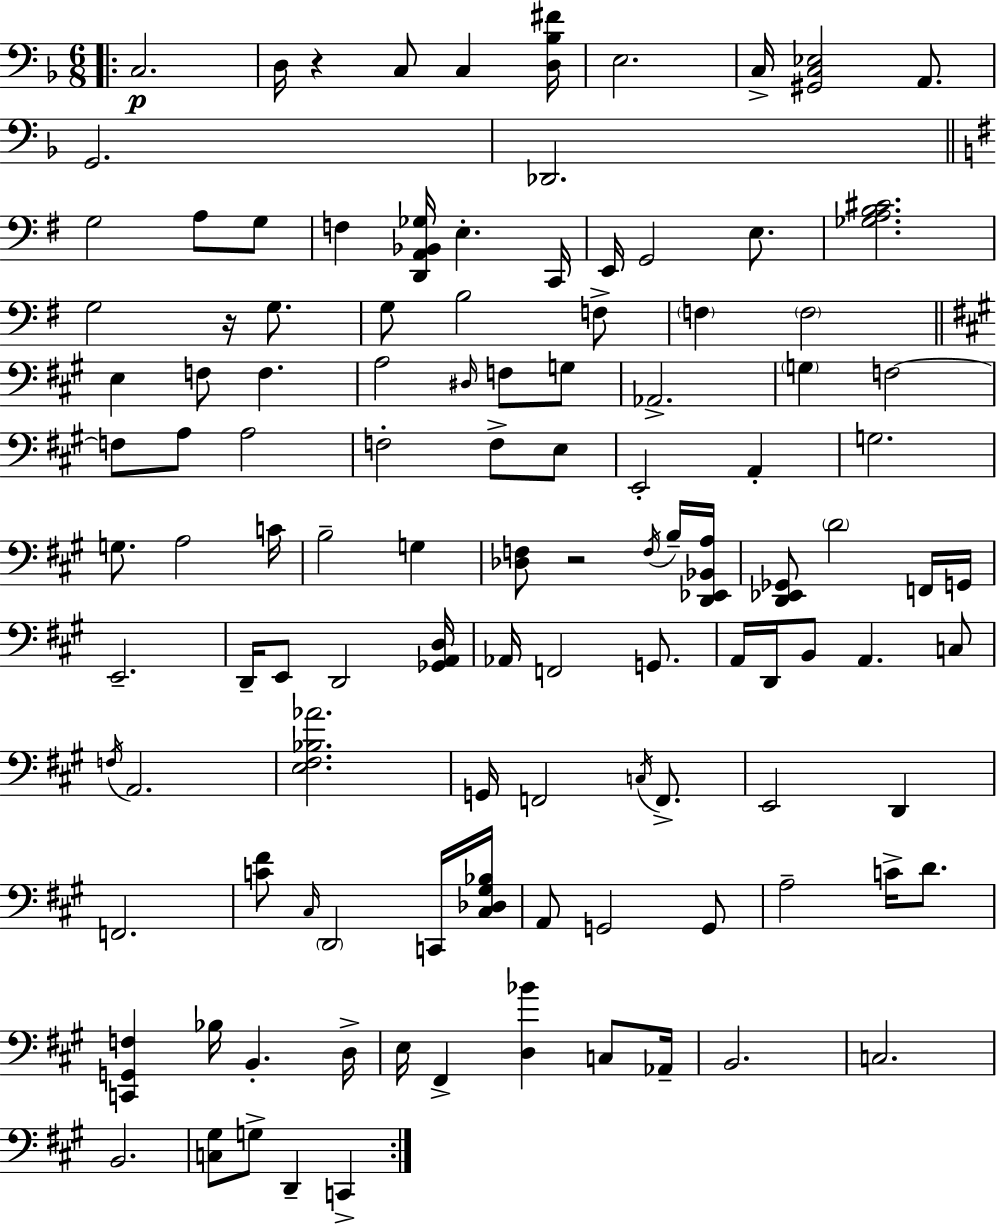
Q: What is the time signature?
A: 6/8